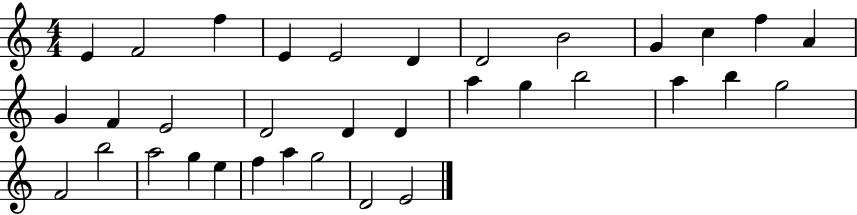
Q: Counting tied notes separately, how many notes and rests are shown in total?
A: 34